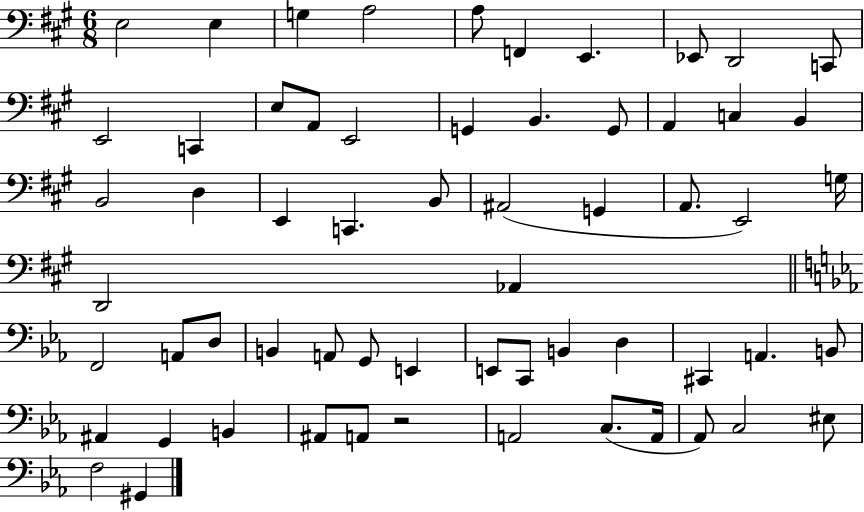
X:1
T:
M:6/8
L:1/8
K:A clef=bass
E,4 E,2 | =G,2 A,4 | A, =F,,2 E,,3 | _E,, D,,4 =C,, |
E,,4 =C,,2 | E, A,, E,,4 | =G,,2 B,,3 =G,, | A,,2 =C,2 B,,2 |
B,,4 D,2 | E,,2 =C,,3 B,, | (^A,,4 =G,,2 | A,,3/2 E,,4) =G,/2 |
D,,4 _A,,2 ||
K:Cm clef=bass
F,,4 =A,, D, | =B,,2 =A,, G,, =E,,2 | =E,, C,, =B,,2 D,2 | ^C,,2 =A,,3 =B,, |
^A,,2 G,,2 =B,,2 | ^A,, =A,, z4 | =A,,4 (C,3/2 =A,,/2 | A,,) C,4 ^E, |
F,4 ^G,,2 |]